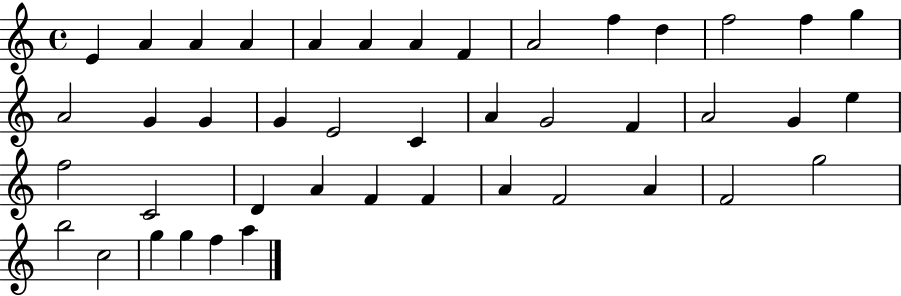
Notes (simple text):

E4/q A4/q A4/q A4/q A4/q A4/q A4/q F4/q A4/h F5/q D5/q F5/h F5/q G5/q A4/h G4/q G4/q G4/q E4/h C4/q A4/q G4/h F4/q A4/h G4/q E5/q F5/h C4/h D4/q A4/q F4/q F4/q A4/q F4/h A4/q F4/h G5/h B5/h C5/h G5/q G5/q F5/q A5/q